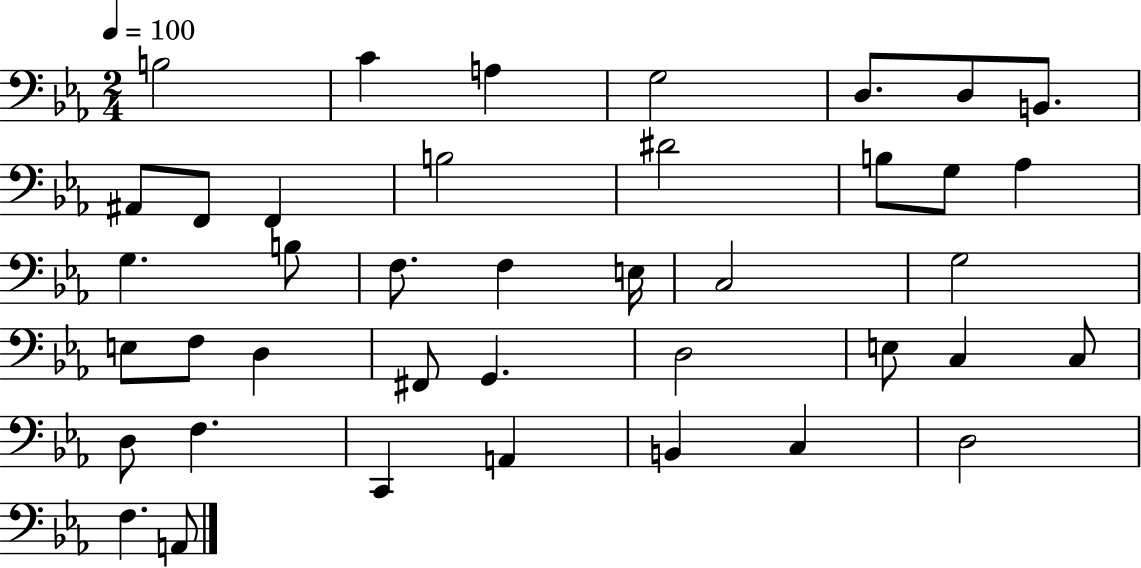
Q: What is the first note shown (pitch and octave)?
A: B3